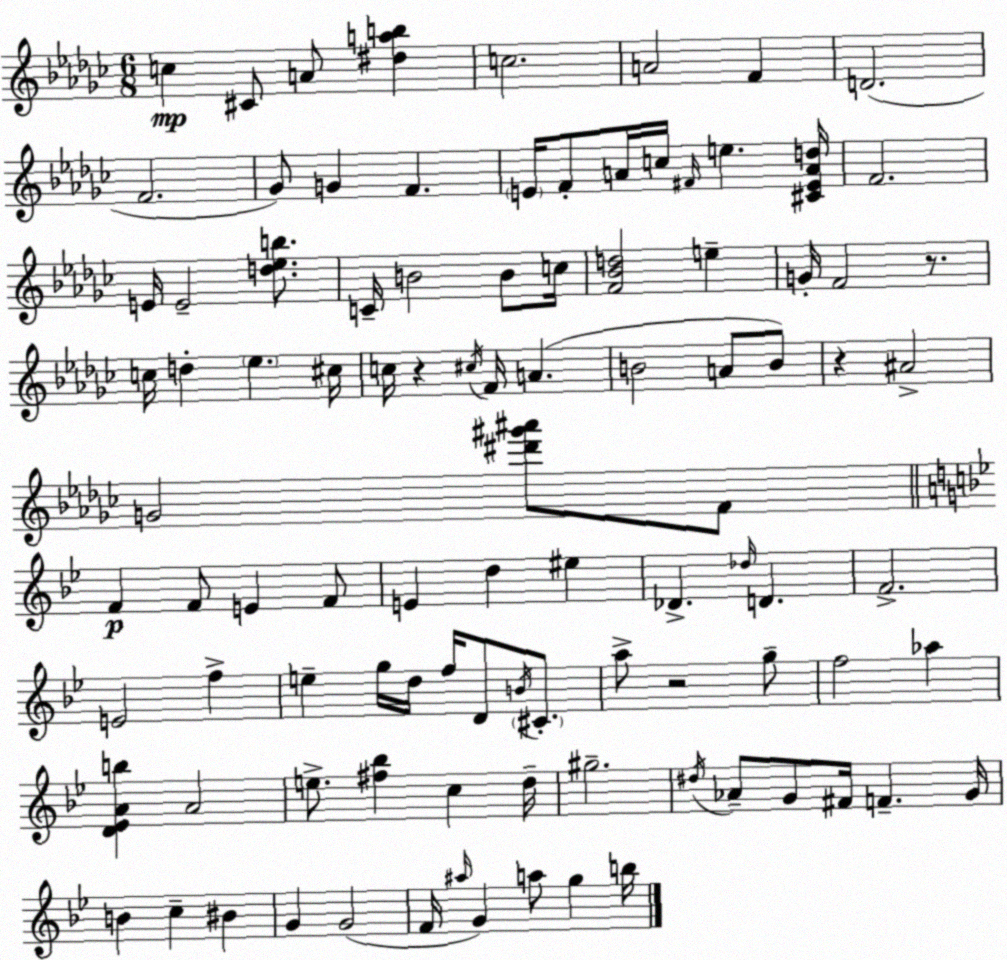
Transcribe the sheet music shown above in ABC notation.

X:1
T:
M:6/8
L:1/8
K:Ebm
!mp!=c2 ^C =A [^d=a=b]2 | =c6 | =A4 F2 | (=D6 |
F6 | G) =G2 F3 | =E/2 .F =A/2 =c/2 {^F/2} =e3 [^C=E=A=d]/2 | F6 |
=E/2 !tenuto!=E4 [=d_e=b]3/2 | !tenuto!=C/2 =B4 =B =c/2 | [FB=d]4 !tenuto!=e2 | .=G/2 F4 z3/2 |
=c/2 .=d2 e3 ^c/2 | =c/2 z2 {/^c/2} F/2 (=A3 | =B4 =A =B) | z2 !accent!^A4 |
=G4 [^d'^g'^a'] F ||
K:Gm
!p!F2 F =E2 F | =E2 d2 ^e2 | !accent!_D3 {_d/2} =D3 | !accent!F6 |
=E4 !accent!f2 | !tenuto!=e2 g/2 d/2 f/2 D {/=B/2} .^C3/2 | !accent!a z4 !tenuto!g | f4 _a2 |
[DEA=b]2 A4 | !accent!=e3/2 [^fb]2 c2 !tenuto!d/2 | !tenuto!^g6 | {/^d/2} !tenuto!_A G ^F/2 !tenuto!=F3 G/2 |
=B2 !tenuto!c2 ^B2 | G2 (G4 | F/2 {^a/2} G2) =a g2 =b/2 |]